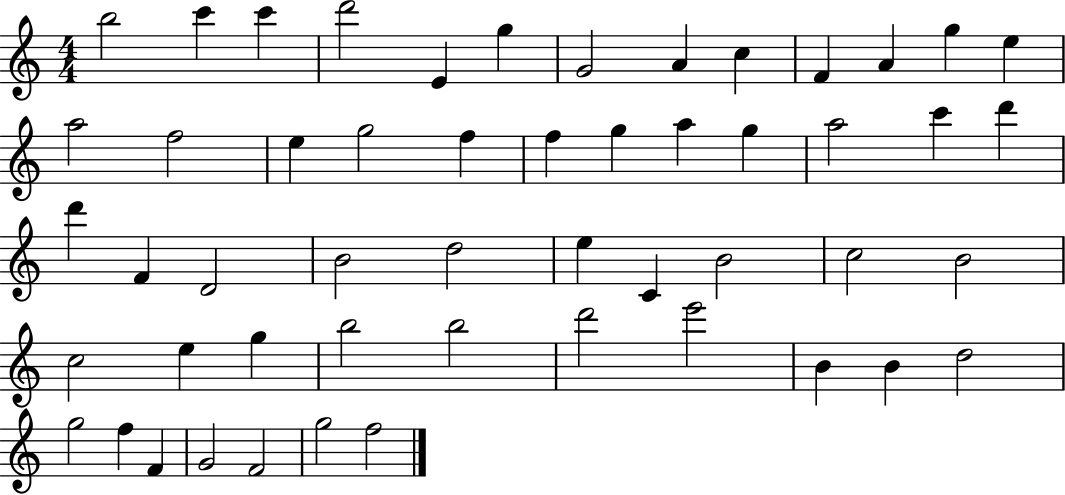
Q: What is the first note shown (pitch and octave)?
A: B5